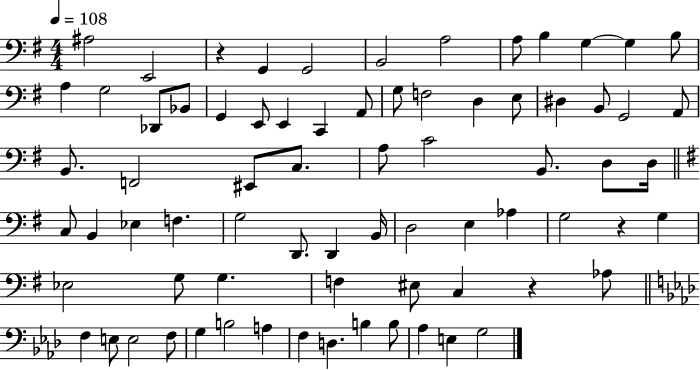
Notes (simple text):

A#3/h E2/h R/q G2/q G2/h B2/h A3/h A3/e B3/q G3/q G3/q B3/e A3/q G3/h Db2/e Bb2/e G2/q E2/e E2/q C2/q A2/e G3/e F3/h D3/q E3/e D#3/q B2/e G2/h A2/e B2/e. F2/h E#2/e C3/e. A3/e C4/h B2/e. D3/e D3/s C3/e B2/q Eb3/q F3/q. G3/h D2/e. D2/q B2/s D3/h E3/q Ab3/q G3/h R/q G3/q Eb3/h G3/e G3/q. F3/q E#3/e C3/q R/q Ab3/e F3/q E3/e E3/h F3/e G3/q B3/h A3/q F3/q D3/q. B3/q B3/e Ab3/q E3/q G3/h